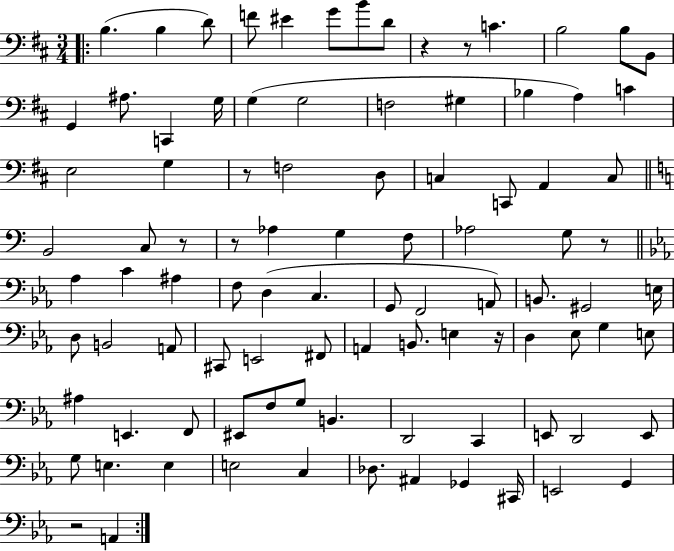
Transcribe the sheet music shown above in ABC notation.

X:1
T:
M:3/4
L:1/8
K:D clef=bass
|: (B,3 B,2 D) | =F ^E2 G B D | z2 z =C3 | B,4 B, B,, |
G,,2 ^A,3/2 =C,,2 G,/2 | (G,2 G,4 | =F,4 ^G,2 | _B,2 A,2) =C2 |
E,4 G,2 | z =F,4 D, | =C,2 =C,, A,,2 =C, ||
K:C clef=bass
B,,4 C, z | z _A,2 G,2 F, | _A,4 G, z ||
K:Eb clef=bass
A,2 C2 ^A,2 | F, (D,2 C,3 | G,, F,,4 =A,,) | =B,,3/2 ^G,,4 =E,/2 |
D, =B,,4 =A,, | ^C,, =E,,4 ^F,, | =A,,2 =B,,3/2 =E,2 z/2 | D,2 E, G,2 =E, |
^A,2 =E,,3 F,, | ^E,, F, G, =B,,3 | D,,4 C,,2 | =E,, D,,4 =E,, |
G, =E,3 =E,2 | =E,4 C,2 | _D,3/2 ^A,,2 _G,,2 ^C,,/2 | =E,,4 G,,2 |
z4 =A,,2 :|